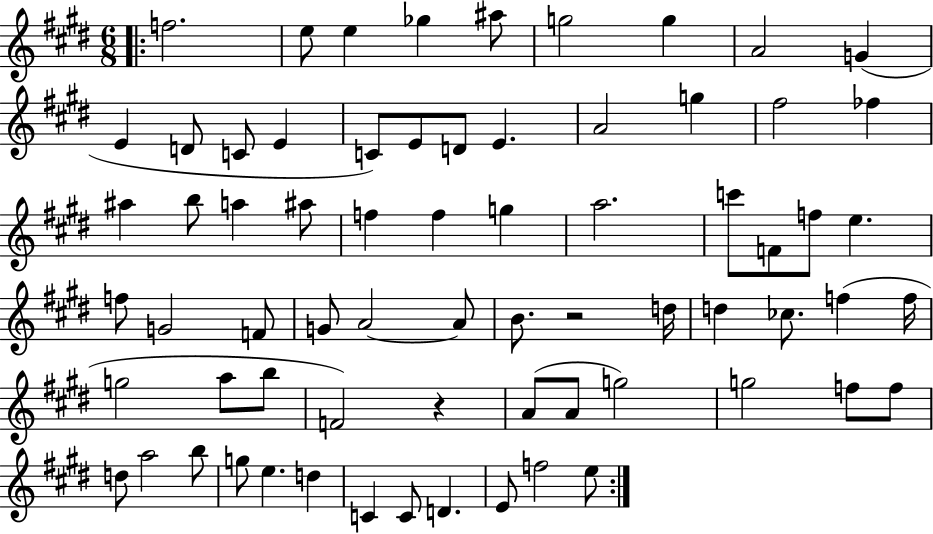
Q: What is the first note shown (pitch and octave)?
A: F5